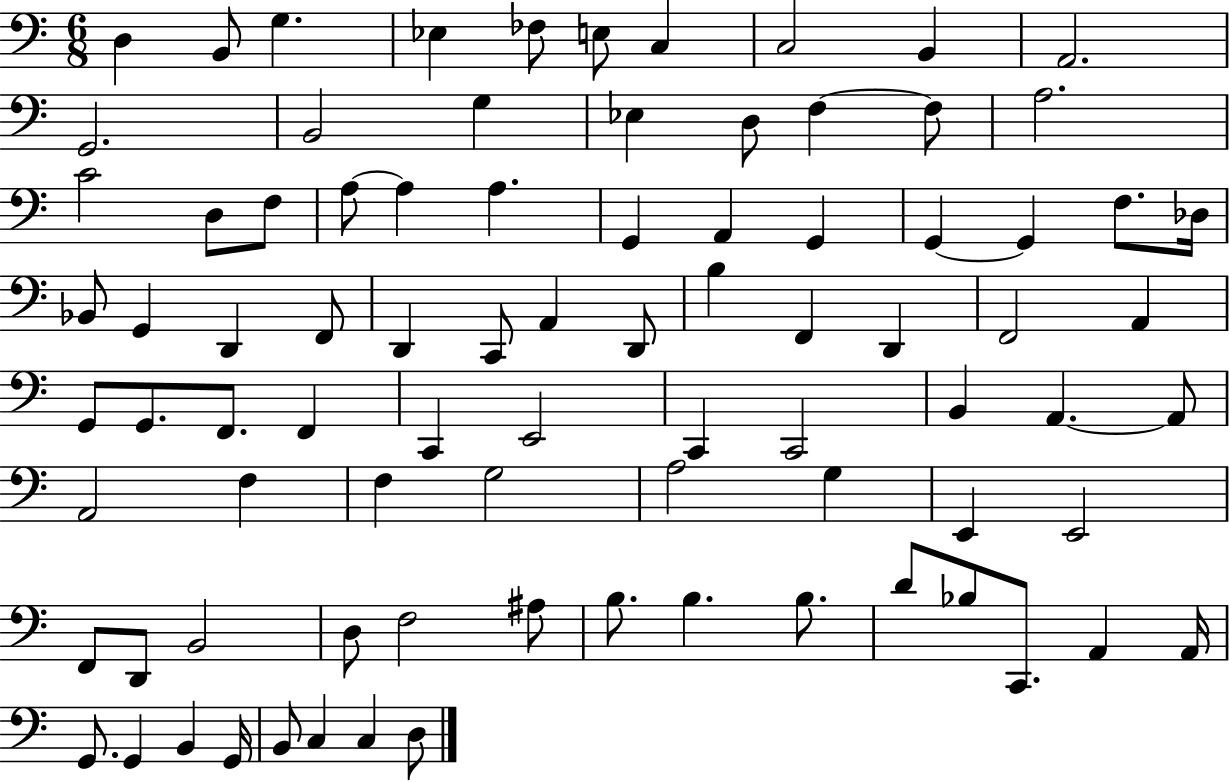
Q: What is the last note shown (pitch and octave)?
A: D3